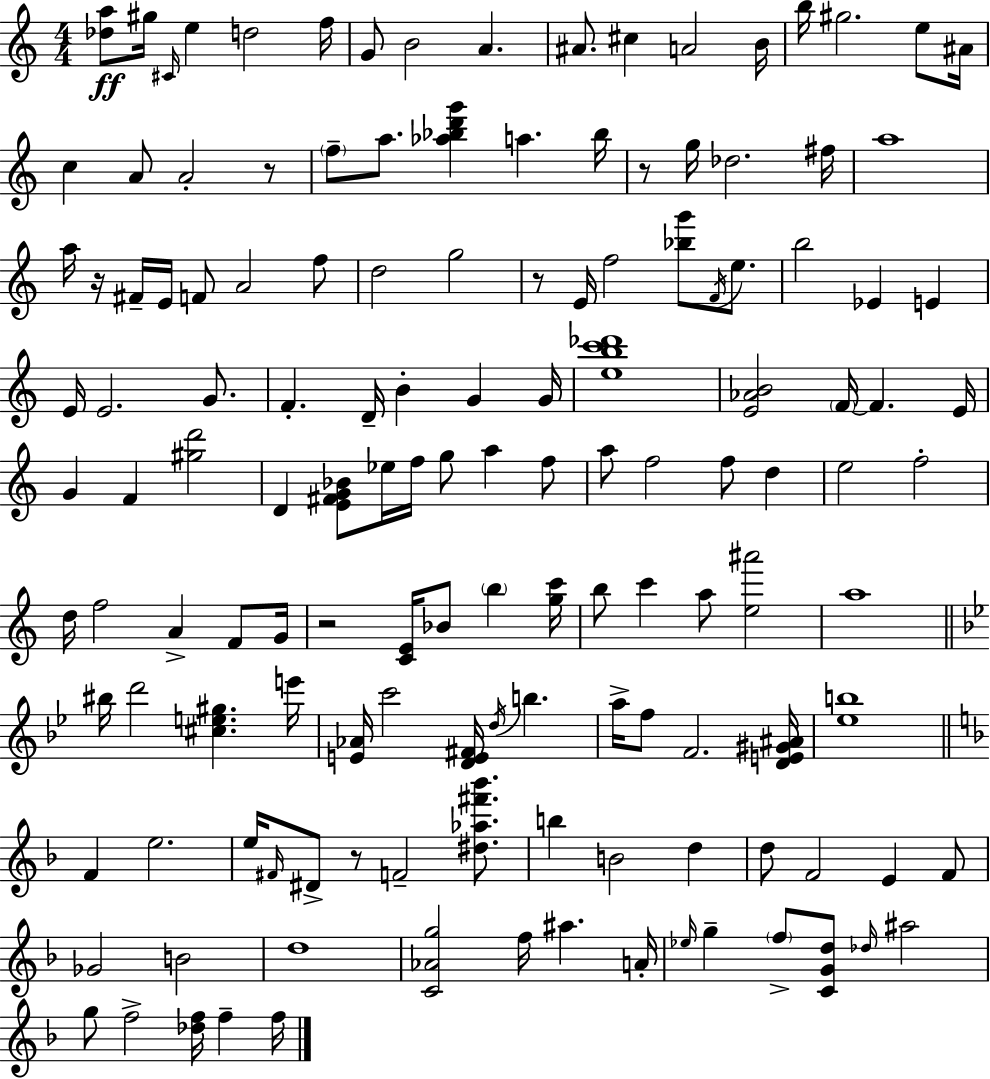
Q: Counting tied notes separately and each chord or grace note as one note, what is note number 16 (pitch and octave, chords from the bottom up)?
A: E5